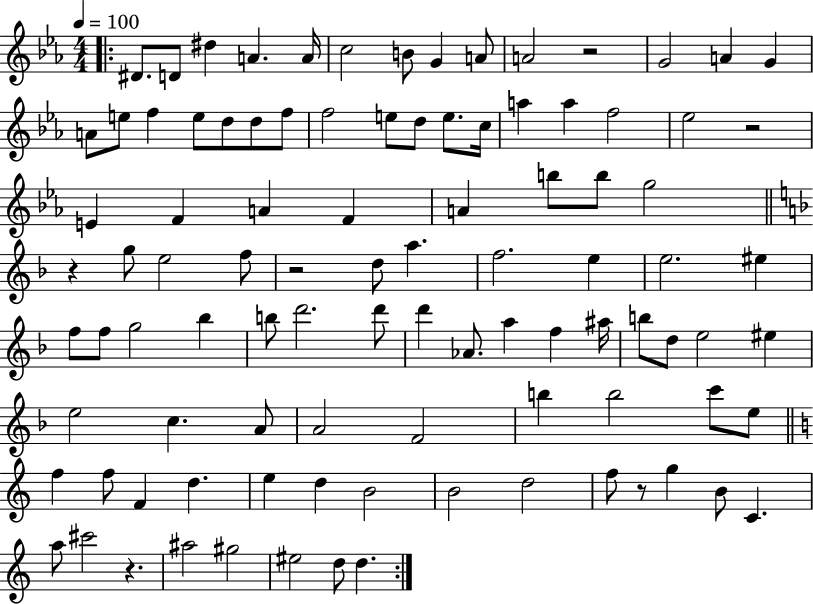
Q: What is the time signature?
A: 4/4